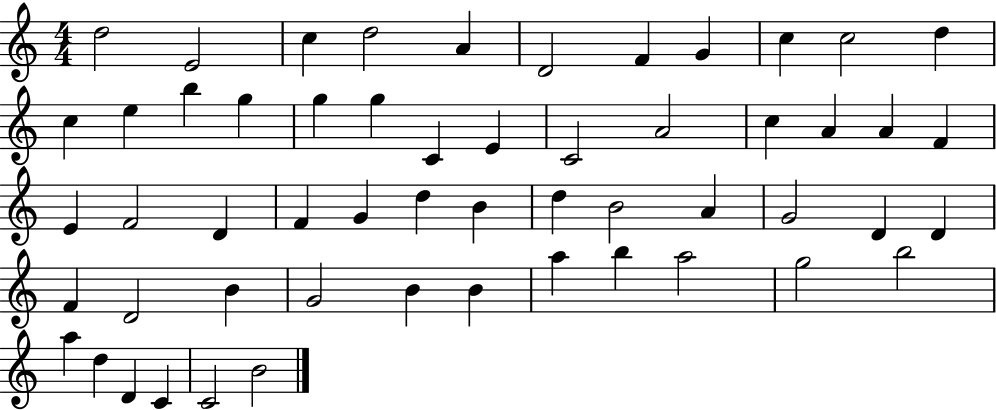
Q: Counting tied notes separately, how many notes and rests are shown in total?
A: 55